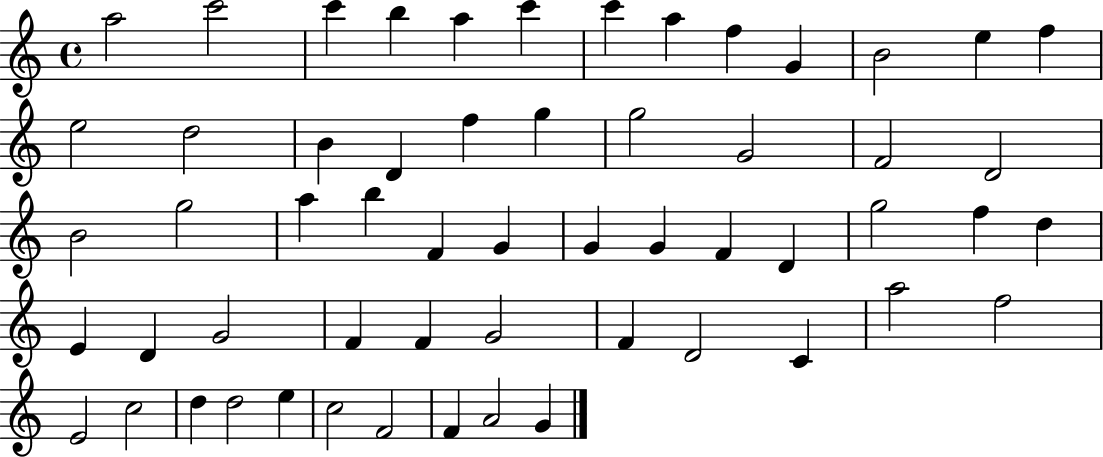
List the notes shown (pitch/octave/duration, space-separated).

A5/h C6/h C6/q B5/q A5/q C6/q C6/q A5/q F5/q G4/q B4/h E5/q F5/q E5/h D5/h B4/q D4/q F5/q G5/q G5/h G4/h F4/h D4/h B4/h G5/h A5/q B5/q F4/q G4/q G4/q G4/q F4/q D4/q G5/h F5/q D5/q E4/q D4/q G4/h F4/q F4/q G4/h F4/q D4/h C4/q A5/h F5/h E4/h C5/h D5/q D5/h E5/q C5/h F4/h F4/q A4/h G4/q